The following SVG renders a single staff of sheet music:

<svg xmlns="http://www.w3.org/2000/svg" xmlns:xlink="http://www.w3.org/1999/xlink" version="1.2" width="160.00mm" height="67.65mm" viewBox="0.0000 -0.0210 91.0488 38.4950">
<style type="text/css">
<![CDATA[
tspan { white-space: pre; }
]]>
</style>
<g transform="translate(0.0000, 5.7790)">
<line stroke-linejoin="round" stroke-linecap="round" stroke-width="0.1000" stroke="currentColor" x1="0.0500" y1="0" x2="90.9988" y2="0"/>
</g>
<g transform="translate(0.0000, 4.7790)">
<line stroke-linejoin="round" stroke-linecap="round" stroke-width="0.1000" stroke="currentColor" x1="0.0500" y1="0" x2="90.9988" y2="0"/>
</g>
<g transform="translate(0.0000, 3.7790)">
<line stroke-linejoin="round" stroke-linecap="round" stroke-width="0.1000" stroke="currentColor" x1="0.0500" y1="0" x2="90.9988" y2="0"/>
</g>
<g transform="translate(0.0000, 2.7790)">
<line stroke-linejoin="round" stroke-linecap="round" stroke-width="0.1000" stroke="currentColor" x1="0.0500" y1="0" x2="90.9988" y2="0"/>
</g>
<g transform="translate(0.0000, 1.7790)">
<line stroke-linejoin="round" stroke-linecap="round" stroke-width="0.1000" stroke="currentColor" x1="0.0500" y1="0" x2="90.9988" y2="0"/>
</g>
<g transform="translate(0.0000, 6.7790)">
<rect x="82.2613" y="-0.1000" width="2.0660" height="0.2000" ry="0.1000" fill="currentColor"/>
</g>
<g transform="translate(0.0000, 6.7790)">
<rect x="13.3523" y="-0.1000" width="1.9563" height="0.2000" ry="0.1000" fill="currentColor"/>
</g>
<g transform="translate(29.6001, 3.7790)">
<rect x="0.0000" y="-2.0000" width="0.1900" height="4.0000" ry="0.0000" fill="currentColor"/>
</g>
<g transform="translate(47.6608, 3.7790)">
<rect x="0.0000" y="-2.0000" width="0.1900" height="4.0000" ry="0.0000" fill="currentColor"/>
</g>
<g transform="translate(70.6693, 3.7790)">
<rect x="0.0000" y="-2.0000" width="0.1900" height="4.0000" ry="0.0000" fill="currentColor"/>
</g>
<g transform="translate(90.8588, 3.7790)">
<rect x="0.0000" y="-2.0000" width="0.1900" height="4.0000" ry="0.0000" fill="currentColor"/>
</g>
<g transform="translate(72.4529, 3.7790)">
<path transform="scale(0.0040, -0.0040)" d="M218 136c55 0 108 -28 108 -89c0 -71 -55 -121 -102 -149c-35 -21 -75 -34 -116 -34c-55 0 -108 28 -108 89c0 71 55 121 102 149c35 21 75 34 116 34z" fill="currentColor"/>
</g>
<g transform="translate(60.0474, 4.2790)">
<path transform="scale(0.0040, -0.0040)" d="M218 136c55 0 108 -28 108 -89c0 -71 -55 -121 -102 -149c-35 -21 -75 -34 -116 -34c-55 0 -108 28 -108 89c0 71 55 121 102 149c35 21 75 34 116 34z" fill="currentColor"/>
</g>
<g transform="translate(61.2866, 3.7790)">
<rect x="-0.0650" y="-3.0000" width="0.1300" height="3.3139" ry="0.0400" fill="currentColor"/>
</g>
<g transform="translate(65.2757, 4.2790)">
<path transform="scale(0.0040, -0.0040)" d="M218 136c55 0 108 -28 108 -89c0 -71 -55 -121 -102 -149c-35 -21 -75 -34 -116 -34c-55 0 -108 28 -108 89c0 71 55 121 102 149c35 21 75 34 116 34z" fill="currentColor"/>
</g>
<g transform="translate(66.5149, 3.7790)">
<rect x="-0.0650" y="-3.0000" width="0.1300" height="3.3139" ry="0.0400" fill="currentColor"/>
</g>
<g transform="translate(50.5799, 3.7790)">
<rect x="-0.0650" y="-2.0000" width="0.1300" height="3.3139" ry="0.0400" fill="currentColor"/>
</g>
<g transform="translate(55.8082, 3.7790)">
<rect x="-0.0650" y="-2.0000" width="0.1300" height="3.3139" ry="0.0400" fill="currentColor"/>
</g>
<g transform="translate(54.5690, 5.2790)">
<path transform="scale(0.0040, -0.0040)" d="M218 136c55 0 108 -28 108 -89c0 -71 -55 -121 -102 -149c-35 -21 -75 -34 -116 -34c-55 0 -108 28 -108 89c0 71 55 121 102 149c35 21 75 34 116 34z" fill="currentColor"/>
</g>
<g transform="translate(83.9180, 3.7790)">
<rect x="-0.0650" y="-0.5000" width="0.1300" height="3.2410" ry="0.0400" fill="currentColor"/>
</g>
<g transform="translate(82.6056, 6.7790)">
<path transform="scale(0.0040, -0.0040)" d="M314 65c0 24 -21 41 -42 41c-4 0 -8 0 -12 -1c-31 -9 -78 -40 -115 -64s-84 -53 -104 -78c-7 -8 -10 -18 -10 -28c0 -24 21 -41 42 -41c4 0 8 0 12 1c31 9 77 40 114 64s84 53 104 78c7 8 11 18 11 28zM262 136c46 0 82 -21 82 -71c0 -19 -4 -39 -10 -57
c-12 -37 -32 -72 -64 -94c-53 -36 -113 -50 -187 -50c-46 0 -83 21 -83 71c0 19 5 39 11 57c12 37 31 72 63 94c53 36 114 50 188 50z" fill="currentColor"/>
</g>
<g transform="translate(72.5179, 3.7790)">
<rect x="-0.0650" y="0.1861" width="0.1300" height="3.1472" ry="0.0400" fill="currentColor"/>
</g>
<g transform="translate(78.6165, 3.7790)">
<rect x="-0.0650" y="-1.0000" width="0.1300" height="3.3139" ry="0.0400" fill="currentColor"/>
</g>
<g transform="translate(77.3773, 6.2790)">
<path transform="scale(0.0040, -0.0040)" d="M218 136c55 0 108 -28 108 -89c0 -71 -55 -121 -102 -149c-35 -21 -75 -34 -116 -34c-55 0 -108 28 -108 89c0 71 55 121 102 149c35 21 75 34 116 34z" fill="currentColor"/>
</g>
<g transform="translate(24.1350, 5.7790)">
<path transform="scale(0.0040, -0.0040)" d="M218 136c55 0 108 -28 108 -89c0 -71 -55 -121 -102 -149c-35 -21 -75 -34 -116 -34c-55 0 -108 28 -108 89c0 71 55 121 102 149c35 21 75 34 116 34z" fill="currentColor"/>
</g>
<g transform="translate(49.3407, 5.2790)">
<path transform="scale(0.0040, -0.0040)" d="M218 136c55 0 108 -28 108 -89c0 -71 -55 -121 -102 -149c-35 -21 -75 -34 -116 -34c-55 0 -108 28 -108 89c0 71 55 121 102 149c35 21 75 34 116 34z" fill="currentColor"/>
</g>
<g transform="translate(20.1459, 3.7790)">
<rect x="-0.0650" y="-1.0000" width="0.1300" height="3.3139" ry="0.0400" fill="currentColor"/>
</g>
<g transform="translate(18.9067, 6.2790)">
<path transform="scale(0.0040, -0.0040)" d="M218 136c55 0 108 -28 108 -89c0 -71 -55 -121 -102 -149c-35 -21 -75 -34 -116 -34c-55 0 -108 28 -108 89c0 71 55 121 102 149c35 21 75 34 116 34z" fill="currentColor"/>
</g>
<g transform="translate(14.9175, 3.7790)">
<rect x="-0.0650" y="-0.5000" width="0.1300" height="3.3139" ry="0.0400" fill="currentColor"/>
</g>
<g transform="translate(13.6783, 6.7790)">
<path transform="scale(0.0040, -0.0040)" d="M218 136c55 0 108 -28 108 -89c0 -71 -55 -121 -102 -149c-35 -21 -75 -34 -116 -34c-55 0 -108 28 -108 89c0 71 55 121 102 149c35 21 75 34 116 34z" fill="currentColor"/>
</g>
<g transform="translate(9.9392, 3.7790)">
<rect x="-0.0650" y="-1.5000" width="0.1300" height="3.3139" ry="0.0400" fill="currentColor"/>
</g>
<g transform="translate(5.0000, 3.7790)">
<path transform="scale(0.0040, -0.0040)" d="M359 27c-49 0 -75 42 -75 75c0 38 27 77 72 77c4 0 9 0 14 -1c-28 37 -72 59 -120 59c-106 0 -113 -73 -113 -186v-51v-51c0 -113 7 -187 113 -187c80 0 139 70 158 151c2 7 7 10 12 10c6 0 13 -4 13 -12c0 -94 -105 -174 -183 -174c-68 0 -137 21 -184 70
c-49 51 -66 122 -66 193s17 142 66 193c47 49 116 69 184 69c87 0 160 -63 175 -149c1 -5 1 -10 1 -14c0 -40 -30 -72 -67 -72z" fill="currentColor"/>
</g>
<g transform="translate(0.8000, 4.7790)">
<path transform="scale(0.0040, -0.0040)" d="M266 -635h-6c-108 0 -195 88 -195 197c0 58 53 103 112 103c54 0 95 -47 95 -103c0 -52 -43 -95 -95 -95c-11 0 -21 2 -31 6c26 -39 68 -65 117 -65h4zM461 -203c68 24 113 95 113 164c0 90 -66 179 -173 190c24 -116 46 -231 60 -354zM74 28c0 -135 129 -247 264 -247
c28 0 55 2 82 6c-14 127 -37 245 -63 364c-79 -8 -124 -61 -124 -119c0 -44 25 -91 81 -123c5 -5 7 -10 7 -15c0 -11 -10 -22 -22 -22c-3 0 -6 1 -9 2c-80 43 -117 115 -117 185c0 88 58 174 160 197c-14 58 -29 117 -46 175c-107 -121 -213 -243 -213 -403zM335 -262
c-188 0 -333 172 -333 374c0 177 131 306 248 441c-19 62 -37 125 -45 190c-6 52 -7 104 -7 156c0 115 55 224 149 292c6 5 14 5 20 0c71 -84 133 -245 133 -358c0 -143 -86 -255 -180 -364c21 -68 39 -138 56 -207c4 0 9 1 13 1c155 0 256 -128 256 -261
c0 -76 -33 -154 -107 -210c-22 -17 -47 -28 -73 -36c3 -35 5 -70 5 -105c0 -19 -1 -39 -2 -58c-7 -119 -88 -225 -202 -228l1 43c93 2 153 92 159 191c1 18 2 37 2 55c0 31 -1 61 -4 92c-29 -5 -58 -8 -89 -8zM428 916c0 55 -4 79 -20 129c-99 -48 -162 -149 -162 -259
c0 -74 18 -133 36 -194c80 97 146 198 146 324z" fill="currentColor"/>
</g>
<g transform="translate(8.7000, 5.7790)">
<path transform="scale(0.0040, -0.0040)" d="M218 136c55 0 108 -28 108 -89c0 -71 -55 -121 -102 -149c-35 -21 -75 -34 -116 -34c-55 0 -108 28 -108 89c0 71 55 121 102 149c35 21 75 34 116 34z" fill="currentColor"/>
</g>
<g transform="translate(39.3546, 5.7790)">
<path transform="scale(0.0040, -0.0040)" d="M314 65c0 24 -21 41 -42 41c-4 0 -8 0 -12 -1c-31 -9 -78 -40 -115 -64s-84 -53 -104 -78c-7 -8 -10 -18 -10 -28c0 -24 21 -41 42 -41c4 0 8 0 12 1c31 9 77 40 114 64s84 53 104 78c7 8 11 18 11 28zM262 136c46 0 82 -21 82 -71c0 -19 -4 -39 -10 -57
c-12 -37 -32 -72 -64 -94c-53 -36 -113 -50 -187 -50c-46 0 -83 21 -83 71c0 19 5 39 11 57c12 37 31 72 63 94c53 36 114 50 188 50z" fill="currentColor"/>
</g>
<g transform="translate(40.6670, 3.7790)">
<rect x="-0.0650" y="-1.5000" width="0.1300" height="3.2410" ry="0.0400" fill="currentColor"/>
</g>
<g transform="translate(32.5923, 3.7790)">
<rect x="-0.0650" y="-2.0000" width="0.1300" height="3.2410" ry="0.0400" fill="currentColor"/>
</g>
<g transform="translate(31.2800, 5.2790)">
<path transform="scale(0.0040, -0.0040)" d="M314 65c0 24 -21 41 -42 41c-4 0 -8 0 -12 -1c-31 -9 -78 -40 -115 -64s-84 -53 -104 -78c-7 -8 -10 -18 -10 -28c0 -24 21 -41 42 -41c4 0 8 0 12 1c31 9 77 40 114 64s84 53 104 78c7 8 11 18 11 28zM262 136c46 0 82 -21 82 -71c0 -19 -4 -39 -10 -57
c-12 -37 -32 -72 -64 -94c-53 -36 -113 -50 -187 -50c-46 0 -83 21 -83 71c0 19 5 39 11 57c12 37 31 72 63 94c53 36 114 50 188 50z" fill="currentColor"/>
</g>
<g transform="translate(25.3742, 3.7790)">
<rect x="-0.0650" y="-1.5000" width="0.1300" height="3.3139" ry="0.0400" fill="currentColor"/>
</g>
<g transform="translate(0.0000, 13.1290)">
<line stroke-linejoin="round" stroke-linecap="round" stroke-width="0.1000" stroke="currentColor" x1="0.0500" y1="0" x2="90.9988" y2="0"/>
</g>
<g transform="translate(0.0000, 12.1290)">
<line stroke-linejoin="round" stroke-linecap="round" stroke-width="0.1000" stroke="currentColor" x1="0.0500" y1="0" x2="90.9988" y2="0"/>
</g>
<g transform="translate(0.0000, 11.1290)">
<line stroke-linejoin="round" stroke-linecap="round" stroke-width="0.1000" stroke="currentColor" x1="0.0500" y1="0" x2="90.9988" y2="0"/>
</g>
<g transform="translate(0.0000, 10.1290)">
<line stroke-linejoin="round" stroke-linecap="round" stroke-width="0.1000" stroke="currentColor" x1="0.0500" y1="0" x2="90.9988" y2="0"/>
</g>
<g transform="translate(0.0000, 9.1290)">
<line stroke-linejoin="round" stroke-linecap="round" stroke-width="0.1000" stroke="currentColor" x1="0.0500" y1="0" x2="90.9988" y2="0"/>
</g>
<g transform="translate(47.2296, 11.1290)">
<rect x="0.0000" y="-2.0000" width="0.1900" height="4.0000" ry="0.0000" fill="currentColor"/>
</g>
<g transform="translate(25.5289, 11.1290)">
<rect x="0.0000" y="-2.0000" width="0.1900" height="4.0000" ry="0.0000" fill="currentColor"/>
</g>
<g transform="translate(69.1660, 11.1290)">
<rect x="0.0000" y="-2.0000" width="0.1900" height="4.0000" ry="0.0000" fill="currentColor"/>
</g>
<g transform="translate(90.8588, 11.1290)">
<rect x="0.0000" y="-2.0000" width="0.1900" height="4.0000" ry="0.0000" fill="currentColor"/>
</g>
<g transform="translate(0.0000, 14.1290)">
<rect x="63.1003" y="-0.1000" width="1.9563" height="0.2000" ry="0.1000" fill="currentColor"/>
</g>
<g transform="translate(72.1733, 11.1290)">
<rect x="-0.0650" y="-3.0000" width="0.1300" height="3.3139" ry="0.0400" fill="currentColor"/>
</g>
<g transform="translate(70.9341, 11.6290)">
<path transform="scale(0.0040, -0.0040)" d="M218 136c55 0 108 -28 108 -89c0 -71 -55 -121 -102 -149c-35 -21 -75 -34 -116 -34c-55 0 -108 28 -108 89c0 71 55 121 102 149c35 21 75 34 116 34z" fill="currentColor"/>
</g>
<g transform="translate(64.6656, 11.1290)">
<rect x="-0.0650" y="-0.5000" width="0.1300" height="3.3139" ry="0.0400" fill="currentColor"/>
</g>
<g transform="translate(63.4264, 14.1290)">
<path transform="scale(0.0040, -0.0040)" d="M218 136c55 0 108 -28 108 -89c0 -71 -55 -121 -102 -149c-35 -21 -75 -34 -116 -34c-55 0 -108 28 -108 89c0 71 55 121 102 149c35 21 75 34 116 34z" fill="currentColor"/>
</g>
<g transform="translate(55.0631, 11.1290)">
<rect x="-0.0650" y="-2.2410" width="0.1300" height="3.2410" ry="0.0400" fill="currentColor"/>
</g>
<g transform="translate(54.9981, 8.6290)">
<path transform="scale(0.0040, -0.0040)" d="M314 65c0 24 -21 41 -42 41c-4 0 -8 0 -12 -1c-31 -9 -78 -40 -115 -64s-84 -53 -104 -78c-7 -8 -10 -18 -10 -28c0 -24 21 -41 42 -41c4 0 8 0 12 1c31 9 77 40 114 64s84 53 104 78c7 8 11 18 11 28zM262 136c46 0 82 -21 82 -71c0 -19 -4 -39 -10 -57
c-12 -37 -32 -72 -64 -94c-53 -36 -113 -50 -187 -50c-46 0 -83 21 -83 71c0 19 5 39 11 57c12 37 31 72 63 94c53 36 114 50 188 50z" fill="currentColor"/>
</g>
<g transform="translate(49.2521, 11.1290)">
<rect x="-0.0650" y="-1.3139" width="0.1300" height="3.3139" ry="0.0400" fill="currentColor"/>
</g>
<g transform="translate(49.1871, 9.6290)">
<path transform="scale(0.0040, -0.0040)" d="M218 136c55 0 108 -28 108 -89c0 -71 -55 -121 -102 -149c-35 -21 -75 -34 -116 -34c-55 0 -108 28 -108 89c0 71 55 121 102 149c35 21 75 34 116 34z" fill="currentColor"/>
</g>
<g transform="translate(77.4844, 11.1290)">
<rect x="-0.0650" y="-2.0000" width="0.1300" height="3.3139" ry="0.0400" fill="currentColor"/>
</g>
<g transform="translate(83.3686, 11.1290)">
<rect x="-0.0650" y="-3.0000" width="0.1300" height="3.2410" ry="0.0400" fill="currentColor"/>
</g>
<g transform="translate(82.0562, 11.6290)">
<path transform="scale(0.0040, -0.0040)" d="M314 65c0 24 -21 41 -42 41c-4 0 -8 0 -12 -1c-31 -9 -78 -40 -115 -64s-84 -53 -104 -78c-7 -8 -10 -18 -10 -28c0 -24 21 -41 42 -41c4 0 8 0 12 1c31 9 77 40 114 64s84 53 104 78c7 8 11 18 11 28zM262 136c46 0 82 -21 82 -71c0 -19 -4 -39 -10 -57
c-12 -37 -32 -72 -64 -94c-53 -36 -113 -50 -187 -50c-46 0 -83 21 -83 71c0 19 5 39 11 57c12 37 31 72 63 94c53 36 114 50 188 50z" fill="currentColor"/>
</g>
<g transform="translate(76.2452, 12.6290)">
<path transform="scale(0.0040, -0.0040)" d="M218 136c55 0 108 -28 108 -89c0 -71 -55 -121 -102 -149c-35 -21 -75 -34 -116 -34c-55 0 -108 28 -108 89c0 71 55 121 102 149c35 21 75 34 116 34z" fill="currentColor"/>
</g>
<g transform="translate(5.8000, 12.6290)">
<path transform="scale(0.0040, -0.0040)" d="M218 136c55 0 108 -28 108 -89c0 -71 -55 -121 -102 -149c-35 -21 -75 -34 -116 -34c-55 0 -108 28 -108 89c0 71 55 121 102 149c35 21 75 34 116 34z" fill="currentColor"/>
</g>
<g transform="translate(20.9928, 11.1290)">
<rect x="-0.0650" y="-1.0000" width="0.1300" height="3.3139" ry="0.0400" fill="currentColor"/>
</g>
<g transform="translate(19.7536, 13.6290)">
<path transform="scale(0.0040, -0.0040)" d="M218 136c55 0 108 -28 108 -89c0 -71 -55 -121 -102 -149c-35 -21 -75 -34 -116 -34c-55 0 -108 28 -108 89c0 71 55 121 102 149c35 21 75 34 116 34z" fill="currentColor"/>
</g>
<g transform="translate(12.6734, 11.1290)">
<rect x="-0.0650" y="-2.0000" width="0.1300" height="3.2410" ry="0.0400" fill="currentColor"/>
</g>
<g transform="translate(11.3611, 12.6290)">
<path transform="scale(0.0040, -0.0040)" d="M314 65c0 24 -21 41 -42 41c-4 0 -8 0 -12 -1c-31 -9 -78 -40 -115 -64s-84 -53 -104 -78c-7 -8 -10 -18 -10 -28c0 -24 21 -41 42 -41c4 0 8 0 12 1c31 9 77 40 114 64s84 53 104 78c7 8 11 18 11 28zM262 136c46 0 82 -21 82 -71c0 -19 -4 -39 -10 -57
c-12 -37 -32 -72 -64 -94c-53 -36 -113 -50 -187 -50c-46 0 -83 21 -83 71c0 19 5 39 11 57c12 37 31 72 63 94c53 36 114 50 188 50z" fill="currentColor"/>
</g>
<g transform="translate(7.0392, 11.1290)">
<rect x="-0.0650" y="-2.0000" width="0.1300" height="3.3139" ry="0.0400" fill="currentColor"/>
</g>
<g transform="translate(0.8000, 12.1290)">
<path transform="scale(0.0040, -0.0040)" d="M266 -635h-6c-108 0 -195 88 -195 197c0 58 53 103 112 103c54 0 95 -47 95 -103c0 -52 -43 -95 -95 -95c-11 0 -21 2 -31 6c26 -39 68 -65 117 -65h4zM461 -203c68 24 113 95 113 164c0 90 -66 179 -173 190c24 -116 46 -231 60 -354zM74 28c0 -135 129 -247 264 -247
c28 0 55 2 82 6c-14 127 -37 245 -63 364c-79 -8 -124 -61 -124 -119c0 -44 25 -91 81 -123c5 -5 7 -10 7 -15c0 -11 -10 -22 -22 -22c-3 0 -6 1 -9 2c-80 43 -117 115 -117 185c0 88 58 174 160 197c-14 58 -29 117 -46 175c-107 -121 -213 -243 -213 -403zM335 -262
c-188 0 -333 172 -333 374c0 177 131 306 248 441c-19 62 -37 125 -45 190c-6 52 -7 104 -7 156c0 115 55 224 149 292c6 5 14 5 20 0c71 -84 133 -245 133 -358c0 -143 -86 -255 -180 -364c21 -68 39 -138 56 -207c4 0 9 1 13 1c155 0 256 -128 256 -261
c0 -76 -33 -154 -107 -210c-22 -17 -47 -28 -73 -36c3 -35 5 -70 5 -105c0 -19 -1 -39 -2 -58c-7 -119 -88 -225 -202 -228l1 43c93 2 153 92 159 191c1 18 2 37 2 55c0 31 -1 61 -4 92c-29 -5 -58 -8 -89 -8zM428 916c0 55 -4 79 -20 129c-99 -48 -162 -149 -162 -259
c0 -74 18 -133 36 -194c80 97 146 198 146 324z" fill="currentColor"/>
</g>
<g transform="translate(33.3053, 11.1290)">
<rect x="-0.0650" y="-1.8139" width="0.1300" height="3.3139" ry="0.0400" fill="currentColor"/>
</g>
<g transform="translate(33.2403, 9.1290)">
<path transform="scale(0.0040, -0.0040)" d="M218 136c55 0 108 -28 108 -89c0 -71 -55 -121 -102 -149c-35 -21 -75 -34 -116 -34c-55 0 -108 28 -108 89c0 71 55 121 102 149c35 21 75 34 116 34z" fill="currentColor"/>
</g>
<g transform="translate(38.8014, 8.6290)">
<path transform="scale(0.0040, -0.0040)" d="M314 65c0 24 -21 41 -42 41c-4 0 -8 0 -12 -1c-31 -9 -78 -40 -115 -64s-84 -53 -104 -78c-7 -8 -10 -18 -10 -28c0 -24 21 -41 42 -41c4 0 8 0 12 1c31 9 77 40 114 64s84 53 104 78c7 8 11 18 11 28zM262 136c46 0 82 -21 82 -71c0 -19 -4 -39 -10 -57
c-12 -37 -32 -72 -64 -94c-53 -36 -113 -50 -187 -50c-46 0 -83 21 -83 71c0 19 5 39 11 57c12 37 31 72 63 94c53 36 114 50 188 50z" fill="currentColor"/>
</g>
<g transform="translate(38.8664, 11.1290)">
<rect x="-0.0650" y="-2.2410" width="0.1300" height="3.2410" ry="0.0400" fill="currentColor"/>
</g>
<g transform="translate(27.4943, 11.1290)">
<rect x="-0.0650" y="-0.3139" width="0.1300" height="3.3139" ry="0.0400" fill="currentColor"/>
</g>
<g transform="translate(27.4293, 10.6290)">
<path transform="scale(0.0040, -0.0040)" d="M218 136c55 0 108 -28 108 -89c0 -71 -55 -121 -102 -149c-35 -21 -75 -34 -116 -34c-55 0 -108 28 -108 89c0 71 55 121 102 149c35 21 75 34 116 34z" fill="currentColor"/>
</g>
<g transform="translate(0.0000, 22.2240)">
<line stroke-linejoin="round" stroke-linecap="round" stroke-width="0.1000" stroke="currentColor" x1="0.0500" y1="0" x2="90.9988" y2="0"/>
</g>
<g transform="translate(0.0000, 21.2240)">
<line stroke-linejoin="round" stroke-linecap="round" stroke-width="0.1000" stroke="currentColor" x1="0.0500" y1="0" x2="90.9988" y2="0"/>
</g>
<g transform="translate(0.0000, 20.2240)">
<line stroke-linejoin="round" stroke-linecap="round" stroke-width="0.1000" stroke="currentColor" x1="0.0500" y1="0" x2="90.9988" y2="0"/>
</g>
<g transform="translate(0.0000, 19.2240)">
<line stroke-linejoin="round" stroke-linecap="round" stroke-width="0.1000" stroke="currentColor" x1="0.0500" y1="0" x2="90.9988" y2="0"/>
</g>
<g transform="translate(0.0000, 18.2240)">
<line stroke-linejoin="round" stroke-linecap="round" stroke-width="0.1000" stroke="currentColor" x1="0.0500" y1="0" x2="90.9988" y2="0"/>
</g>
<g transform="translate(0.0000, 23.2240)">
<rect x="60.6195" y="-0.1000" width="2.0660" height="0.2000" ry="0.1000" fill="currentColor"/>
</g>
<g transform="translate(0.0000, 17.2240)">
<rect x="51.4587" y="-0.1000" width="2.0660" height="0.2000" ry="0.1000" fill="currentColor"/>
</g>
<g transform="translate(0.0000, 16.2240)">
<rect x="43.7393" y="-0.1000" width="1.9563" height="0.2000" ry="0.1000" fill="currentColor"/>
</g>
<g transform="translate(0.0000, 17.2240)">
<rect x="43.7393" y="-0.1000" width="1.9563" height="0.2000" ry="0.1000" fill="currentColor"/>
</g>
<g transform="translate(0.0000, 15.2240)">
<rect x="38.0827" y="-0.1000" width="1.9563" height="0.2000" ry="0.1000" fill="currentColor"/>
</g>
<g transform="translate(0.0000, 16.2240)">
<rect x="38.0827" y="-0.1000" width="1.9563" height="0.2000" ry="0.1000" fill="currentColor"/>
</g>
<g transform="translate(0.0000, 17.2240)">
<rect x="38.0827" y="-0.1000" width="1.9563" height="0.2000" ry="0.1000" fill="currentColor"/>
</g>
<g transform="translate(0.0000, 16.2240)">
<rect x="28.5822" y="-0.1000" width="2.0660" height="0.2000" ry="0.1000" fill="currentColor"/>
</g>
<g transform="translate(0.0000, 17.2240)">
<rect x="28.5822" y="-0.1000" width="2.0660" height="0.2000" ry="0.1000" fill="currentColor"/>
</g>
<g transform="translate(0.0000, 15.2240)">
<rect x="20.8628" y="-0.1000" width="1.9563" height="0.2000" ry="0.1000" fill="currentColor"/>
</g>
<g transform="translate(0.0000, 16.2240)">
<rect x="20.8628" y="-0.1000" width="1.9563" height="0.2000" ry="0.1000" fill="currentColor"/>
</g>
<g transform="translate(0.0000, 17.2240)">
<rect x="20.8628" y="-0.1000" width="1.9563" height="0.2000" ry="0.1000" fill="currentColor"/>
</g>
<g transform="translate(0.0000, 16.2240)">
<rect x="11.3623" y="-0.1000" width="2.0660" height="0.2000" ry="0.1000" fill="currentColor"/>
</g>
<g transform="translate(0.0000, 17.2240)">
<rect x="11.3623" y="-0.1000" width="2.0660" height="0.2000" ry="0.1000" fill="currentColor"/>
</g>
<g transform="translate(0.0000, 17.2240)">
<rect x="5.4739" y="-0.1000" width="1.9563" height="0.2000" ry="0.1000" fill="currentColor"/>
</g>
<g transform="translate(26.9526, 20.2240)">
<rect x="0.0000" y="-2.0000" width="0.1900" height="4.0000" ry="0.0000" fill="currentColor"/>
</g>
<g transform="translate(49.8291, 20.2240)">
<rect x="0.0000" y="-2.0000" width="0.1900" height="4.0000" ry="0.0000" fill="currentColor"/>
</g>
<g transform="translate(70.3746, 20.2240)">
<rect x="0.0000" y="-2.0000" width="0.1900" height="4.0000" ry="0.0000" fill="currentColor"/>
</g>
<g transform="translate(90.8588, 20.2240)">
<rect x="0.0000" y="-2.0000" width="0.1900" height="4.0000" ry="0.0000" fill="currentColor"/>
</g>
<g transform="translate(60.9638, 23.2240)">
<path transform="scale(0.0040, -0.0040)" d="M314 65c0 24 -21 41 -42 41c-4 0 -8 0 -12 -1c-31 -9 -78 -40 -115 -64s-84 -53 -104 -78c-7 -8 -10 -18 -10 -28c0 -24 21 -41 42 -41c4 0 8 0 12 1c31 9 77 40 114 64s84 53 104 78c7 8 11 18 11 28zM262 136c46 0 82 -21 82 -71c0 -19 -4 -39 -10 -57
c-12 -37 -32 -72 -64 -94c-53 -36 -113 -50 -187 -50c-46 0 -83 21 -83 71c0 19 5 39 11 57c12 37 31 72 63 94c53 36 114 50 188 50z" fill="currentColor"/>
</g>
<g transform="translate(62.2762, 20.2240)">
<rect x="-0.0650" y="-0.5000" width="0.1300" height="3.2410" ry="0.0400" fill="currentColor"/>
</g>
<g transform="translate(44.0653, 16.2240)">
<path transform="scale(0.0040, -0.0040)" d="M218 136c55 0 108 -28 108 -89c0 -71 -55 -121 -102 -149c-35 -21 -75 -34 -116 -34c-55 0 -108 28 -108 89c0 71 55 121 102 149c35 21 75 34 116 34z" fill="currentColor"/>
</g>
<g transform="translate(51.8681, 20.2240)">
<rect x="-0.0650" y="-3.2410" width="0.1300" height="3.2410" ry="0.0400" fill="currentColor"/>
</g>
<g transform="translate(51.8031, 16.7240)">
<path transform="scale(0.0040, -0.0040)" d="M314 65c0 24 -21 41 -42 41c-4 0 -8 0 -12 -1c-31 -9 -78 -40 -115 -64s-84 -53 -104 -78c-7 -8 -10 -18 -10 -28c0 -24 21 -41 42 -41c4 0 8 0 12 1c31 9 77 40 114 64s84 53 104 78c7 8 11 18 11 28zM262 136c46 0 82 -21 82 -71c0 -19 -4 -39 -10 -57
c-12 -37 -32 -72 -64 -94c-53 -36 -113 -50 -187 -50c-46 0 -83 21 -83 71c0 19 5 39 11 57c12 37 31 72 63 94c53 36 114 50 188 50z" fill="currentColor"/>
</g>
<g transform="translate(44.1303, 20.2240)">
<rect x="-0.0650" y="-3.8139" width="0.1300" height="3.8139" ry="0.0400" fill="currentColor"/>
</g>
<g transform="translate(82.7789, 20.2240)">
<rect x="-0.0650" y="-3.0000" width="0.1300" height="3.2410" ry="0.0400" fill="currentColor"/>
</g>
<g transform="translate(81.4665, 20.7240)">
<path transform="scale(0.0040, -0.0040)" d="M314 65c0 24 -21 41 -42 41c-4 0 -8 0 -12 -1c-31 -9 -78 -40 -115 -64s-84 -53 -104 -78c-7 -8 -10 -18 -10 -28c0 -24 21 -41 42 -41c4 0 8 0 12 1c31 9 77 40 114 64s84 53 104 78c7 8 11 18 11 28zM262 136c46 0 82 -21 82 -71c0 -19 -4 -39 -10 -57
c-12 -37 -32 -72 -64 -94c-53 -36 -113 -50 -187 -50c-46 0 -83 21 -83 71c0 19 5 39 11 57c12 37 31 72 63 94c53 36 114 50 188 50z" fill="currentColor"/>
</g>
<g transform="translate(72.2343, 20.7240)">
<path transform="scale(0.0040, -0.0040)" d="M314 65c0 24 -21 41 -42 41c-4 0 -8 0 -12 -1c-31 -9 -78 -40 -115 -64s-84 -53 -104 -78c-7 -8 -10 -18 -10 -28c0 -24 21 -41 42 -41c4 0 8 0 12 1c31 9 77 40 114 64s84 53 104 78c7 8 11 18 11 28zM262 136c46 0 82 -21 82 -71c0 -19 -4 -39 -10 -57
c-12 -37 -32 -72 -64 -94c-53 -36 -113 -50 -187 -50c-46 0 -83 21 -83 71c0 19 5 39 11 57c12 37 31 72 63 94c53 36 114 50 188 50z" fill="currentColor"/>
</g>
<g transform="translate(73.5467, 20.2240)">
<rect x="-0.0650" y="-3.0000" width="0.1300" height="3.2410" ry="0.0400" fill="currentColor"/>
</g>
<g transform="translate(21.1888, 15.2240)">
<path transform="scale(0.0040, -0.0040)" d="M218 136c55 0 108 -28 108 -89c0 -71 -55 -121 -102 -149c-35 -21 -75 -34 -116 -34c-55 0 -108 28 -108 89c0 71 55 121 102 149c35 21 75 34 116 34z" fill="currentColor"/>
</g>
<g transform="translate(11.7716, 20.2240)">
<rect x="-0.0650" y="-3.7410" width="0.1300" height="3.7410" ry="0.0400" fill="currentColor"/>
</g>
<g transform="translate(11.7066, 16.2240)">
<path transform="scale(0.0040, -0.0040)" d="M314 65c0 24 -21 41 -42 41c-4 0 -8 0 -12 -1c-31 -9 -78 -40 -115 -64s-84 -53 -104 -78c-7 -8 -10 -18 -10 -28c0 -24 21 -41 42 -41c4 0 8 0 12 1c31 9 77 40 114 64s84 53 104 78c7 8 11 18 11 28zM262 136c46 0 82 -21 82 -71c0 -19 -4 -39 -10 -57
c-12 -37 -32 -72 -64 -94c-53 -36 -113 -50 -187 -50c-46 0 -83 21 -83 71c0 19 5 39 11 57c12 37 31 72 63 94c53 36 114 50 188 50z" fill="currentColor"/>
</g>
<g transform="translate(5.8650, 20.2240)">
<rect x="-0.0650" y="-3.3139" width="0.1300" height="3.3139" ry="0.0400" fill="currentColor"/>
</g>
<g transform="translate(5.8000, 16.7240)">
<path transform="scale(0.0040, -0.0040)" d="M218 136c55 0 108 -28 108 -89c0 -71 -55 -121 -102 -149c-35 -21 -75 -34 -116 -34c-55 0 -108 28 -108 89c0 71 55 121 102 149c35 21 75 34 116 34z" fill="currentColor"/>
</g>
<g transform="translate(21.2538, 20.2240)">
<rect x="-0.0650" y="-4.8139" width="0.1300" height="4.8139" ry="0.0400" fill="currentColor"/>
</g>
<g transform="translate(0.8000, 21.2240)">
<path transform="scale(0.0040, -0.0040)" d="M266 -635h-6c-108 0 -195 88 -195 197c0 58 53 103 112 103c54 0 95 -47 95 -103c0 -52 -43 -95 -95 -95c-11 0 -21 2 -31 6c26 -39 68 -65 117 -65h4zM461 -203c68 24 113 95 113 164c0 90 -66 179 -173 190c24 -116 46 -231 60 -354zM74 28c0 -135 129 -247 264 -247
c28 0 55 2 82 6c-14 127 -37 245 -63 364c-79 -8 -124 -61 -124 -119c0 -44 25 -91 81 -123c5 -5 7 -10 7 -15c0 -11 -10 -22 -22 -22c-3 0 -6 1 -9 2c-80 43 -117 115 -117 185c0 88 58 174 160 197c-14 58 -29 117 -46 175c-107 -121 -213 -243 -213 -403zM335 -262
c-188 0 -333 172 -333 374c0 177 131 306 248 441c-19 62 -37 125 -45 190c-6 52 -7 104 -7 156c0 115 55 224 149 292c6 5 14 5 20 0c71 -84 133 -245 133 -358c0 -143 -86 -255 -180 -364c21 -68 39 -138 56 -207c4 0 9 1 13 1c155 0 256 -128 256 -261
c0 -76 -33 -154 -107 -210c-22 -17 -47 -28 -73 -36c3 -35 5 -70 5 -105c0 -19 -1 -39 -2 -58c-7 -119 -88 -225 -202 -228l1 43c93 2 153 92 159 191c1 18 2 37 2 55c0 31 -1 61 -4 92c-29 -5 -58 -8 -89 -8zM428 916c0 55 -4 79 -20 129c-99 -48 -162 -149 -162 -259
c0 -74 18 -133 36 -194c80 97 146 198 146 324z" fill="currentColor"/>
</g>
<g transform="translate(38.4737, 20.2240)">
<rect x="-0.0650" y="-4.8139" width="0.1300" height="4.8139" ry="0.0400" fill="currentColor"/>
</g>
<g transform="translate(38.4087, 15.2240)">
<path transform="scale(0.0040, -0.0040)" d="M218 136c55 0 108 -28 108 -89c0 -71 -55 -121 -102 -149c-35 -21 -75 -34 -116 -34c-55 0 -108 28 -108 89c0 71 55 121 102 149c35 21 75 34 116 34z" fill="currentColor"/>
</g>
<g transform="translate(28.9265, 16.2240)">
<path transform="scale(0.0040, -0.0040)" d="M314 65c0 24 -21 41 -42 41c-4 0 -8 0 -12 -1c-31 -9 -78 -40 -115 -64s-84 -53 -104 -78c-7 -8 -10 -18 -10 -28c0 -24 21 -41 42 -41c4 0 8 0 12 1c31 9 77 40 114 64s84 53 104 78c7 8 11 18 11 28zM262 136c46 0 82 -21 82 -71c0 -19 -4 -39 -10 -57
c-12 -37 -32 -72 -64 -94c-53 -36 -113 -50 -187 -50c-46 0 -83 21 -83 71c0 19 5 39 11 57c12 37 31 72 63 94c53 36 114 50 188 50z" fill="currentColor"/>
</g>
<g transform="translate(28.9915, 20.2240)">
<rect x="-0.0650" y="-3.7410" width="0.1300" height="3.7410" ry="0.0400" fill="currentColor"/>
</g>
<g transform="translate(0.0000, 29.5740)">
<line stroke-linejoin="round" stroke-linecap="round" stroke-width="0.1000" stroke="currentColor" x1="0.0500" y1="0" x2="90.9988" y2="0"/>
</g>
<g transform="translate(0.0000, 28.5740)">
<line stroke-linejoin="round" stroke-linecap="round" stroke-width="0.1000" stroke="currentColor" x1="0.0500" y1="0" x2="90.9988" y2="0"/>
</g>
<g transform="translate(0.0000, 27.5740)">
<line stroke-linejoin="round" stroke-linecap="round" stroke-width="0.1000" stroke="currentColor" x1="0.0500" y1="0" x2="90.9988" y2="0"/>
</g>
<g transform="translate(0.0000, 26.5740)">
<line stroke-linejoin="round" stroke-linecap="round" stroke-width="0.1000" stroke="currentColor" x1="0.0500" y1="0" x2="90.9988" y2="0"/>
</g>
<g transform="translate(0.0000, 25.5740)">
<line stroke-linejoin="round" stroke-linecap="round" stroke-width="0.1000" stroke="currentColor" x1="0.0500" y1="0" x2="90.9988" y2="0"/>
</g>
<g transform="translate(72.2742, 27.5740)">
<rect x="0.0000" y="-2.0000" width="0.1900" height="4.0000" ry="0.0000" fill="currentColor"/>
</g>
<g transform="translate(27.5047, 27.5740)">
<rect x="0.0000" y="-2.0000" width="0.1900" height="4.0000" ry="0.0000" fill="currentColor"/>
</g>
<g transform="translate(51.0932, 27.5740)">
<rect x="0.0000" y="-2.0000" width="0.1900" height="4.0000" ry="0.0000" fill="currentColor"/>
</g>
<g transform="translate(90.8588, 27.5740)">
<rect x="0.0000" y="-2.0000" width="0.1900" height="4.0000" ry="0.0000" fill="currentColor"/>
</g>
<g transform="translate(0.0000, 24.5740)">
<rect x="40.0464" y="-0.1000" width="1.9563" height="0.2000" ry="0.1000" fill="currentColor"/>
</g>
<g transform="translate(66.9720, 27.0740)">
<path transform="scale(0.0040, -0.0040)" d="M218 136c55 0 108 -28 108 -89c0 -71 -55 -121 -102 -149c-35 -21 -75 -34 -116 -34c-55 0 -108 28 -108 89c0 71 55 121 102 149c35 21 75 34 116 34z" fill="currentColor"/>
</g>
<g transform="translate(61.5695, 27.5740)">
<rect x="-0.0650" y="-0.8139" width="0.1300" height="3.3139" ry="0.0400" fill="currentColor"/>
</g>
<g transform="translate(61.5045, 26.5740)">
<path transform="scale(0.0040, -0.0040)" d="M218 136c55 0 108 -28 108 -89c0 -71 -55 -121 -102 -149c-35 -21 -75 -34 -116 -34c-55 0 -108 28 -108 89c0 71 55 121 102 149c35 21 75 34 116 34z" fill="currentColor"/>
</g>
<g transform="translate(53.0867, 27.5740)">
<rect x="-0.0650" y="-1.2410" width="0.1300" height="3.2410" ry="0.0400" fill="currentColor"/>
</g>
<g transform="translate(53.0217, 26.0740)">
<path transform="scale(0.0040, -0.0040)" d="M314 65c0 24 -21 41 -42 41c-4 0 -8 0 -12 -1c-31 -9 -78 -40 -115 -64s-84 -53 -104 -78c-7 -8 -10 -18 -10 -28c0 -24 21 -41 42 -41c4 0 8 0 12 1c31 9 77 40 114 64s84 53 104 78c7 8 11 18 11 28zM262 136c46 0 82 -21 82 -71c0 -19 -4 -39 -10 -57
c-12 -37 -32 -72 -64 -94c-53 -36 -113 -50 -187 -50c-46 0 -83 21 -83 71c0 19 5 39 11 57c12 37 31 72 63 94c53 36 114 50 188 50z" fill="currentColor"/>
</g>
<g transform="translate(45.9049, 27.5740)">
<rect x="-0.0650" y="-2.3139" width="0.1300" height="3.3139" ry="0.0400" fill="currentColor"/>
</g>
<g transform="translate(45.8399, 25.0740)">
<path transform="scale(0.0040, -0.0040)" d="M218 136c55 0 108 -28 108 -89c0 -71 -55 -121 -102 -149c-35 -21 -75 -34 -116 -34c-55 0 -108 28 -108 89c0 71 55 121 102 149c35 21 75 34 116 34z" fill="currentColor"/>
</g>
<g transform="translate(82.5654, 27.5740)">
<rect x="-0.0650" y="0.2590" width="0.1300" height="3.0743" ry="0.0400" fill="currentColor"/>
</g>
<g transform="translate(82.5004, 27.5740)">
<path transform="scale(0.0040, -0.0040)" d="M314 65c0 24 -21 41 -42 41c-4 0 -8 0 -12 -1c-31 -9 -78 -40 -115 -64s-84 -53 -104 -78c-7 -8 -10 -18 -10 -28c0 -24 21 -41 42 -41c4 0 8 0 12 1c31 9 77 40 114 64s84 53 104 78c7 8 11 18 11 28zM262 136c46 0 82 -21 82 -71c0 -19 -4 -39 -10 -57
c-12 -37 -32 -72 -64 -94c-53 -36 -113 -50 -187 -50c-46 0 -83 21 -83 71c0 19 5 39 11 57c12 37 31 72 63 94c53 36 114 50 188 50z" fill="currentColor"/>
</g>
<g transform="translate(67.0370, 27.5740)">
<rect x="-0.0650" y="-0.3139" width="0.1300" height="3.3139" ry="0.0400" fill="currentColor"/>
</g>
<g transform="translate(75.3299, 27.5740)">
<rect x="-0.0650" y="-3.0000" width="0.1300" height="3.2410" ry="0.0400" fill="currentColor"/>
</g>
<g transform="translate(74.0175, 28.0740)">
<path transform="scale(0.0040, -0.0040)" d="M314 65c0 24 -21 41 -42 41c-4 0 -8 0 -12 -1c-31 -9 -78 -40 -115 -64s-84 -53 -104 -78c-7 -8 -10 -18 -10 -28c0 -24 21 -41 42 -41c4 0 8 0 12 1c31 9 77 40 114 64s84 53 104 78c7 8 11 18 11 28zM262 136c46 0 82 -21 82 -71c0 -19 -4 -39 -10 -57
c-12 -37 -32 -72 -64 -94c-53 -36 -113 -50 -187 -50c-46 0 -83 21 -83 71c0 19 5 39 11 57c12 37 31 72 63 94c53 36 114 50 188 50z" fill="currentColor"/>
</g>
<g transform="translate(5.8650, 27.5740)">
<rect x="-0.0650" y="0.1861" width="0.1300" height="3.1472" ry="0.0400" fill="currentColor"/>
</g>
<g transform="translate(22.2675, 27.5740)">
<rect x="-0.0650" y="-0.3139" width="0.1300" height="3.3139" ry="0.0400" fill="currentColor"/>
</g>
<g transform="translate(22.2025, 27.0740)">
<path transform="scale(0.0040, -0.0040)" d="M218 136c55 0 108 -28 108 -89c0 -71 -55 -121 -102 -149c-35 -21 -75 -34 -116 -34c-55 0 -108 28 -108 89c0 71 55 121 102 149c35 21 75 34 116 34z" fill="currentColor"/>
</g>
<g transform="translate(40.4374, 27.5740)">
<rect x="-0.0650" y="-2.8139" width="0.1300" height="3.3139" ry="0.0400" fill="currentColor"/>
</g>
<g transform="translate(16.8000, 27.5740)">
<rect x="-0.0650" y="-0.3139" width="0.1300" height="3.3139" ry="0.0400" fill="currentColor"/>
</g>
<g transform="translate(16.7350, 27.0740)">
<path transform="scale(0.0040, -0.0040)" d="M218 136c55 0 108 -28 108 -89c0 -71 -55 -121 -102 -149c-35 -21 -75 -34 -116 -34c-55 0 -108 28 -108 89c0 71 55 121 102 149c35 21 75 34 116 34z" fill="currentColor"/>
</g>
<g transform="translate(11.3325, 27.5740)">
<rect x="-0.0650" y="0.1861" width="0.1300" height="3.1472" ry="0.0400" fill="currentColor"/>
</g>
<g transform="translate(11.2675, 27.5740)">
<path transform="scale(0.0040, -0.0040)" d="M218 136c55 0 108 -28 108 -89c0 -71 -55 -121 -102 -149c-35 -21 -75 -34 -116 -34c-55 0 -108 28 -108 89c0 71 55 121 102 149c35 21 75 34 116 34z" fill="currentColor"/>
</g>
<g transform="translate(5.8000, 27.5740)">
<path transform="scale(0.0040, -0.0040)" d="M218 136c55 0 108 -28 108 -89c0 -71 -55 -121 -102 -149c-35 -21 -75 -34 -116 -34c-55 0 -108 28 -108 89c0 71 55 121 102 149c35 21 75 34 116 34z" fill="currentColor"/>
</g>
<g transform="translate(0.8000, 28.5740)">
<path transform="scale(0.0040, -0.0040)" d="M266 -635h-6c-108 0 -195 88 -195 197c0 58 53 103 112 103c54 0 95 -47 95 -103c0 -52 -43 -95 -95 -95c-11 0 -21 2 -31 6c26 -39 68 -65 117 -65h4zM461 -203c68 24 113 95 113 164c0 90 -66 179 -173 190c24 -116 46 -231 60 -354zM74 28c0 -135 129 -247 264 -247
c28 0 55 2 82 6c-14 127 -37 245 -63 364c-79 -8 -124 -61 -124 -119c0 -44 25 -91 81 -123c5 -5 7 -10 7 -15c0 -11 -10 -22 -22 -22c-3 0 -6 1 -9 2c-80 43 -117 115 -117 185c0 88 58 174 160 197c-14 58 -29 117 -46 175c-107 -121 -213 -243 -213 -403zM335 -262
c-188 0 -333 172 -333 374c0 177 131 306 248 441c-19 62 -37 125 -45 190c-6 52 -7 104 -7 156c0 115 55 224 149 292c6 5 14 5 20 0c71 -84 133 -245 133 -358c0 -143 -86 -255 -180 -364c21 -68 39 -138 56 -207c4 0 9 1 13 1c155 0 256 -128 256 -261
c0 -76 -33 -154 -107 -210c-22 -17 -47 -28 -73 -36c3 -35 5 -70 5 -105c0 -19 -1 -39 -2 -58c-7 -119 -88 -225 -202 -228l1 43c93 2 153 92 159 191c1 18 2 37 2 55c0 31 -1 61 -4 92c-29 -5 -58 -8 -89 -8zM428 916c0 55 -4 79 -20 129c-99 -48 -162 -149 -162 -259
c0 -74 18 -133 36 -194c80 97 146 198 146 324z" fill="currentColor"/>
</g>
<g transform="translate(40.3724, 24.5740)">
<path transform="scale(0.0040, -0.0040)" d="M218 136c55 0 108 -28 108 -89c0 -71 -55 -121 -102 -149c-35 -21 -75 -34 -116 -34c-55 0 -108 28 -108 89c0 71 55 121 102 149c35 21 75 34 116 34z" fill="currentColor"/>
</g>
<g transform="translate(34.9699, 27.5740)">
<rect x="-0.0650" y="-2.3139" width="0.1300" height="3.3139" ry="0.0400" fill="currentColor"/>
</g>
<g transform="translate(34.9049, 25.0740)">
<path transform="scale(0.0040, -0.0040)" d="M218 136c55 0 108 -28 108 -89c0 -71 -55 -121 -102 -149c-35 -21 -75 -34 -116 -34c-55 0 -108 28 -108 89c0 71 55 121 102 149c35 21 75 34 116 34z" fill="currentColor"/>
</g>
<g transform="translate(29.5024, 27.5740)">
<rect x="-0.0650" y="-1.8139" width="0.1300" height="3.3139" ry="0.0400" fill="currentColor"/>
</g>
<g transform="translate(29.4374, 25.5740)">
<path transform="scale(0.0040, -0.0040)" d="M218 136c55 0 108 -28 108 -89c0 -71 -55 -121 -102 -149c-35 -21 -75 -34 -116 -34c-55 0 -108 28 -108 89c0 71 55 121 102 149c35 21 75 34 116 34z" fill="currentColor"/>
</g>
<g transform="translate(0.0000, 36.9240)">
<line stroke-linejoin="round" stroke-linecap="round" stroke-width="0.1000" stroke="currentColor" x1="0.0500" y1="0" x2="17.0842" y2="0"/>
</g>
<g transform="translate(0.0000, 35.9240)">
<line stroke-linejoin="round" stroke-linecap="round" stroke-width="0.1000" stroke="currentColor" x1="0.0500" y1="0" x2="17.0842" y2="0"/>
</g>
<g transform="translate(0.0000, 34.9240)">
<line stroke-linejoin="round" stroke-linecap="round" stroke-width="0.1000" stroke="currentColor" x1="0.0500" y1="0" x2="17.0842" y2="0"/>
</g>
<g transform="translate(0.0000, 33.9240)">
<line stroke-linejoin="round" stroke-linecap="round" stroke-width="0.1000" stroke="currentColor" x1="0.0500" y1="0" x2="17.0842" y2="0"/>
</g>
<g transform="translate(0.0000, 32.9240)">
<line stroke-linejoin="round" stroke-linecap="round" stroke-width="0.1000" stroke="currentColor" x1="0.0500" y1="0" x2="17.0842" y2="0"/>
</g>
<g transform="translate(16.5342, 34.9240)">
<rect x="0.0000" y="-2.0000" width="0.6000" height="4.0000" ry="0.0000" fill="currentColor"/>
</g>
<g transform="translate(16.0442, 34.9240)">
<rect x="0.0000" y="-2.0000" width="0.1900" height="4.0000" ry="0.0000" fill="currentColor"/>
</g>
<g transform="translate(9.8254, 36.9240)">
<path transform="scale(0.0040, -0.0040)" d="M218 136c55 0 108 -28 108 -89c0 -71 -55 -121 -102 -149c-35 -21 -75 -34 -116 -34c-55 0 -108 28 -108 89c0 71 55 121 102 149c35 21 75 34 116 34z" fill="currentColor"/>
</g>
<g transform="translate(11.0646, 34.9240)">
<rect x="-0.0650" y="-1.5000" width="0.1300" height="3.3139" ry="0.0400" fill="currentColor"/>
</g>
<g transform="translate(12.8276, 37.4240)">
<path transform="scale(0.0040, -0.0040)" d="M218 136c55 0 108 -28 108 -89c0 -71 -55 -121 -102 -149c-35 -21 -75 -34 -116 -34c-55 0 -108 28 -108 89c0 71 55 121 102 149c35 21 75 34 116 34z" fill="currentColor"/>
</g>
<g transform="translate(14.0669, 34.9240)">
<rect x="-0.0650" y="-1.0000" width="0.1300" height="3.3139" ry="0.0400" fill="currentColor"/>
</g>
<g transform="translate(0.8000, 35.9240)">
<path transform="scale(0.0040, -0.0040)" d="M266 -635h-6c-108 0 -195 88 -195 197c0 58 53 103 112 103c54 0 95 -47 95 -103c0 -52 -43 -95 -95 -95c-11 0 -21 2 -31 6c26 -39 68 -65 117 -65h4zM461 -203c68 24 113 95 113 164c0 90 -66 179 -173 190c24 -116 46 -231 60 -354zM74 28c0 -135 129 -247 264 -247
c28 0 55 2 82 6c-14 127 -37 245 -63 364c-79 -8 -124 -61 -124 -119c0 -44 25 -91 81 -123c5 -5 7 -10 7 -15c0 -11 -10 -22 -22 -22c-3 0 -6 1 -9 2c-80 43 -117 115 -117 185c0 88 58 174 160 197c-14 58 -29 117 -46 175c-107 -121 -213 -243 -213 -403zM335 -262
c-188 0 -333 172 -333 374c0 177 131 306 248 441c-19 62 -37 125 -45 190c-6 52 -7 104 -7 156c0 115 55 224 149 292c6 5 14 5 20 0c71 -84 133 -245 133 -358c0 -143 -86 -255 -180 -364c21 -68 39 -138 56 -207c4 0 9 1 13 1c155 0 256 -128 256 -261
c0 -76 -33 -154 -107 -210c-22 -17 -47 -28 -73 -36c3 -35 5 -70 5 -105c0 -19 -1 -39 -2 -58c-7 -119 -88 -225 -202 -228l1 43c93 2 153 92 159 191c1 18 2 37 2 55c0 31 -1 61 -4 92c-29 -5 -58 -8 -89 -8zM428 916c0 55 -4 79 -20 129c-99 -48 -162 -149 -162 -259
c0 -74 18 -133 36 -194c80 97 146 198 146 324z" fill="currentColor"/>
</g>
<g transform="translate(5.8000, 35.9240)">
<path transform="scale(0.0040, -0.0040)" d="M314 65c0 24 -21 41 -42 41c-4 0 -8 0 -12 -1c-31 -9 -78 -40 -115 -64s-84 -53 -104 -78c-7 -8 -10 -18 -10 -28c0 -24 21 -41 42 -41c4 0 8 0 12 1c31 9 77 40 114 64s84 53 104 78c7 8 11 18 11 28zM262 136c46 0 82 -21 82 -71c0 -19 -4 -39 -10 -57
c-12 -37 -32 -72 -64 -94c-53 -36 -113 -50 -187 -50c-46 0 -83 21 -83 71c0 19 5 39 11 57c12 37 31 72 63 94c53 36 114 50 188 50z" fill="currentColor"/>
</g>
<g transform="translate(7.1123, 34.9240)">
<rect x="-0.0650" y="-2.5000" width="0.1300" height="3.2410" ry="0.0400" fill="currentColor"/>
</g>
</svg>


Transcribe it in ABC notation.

X:1
T:
M:C
L:1/8
K:C
E2 C2 D2 E2 | F4 E4 | F2 F2 A2 A2 | B2 D2 C4 |
F2 F4 D2 | c2 f2 g4 | e2 g4 C2 | A2 F2 A4 |
b2 c'4 e'2 | c'4 e'2 c'2 | b4 C4 | A4 A4 |
B2 B2 c2 c2 | f2 g2 a2 g2 | e4 d2 c2 | A4 B4 |
G4 E2 D2 |]